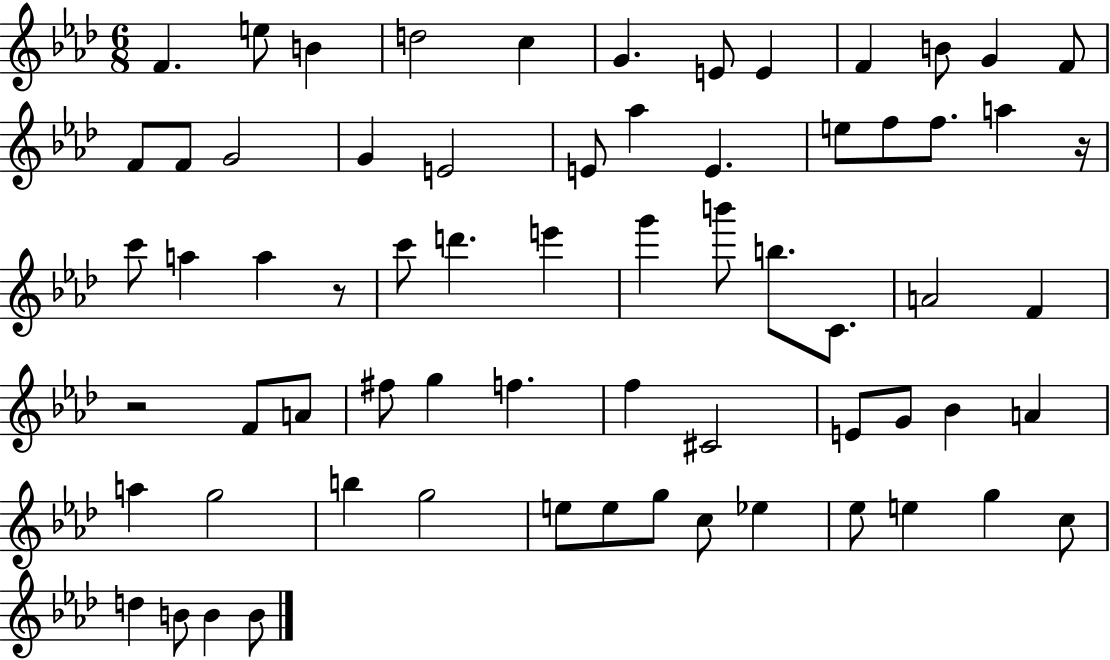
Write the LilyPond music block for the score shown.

{
  \clef treble
  \numericTimeSignature
  \time 6/8
  \key aes \major
  f'4. e''8 b'4 | d''2 c''4 | g'4. e'8 e'4 | f'4 b'8 g'4 f'8 | \break f'8 f'8 g'2 | g'4 e'2 | e'8 aes''4 e'4. | e''8 f''8 f''8. a''4 r16 | \break c'''8 a''4 a''4 r8 | c'''8 d'''4. e'''4 | g'''4 b'''8 b''8. c'8. | a'2 f'4 | \break r2 f'8 a'8 | fis''8 g''4 f''4. | f''4 cis'2 | e'8 g'8 bes'4 a'4 | \break a''4 g''2 | b''4 g''2 | e''8 e''8 g''8 c''8 ees''4 | ees''8 e''4 g''4 c''8 | \break d''4 b'8 b'4 b'8 | \bar "|."
}